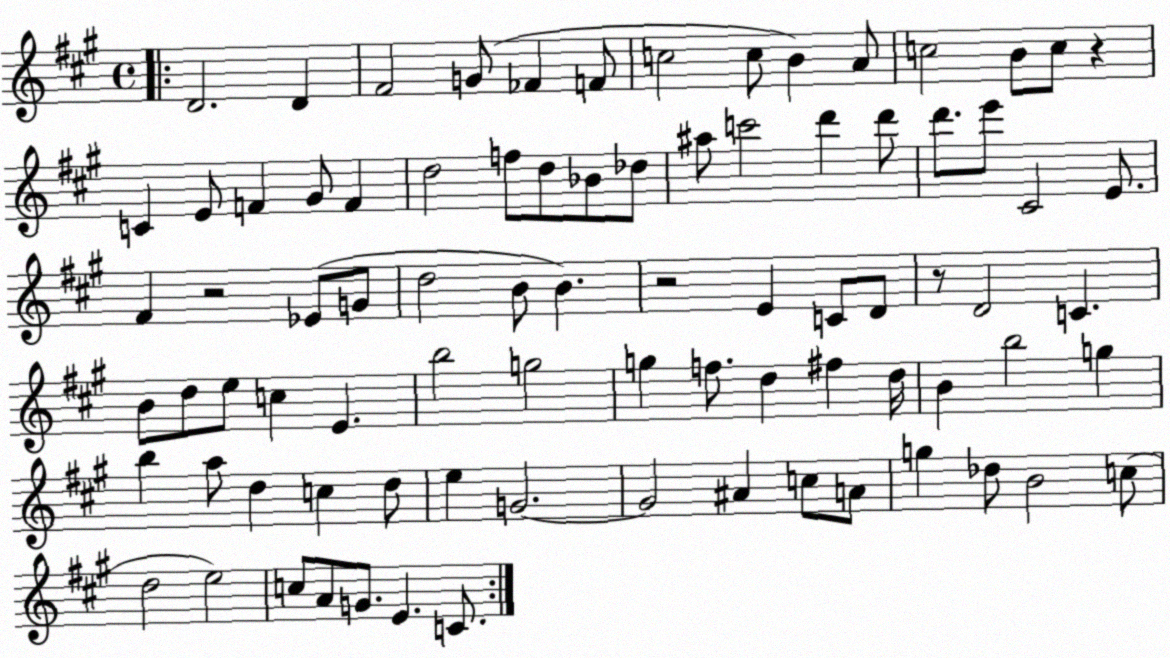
X:1
T:
M:C
L:1/8
K:A
|: D6 D2 | F4 (=G _F2 =F | =c4 =c B2) A | =c4 B =c z2 |
=C2 E =F2 G =F2 | d4 =f d _B _d | ^a =c'4 d'2 d' | d'3/2 e' C4 E3/2 |
F2 z4 (_E =G | d4 B B3) | z4 E2 =C D | z D4 =C3 |
B d e =c2 E3 | b4 =g4 | =g2 =f3/2 d2 ^f2 d/2 | B2 b4 =g2 |
b2 a d2 =c2 d | e2 =G6- | =G4 ^A2 =c =A | =g2 _d B4 (=c |
d4 e4) | =c A =G3/2 E3 =C3/2 :|